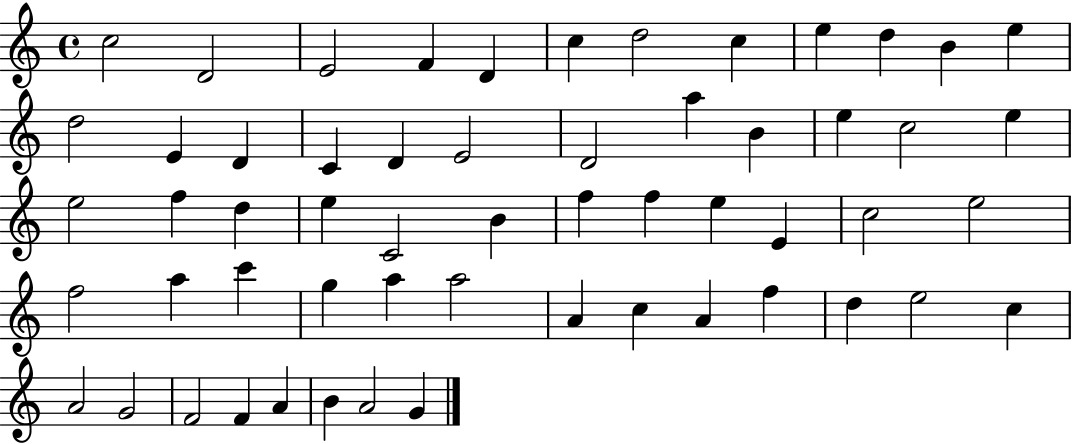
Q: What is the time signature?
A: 4/4